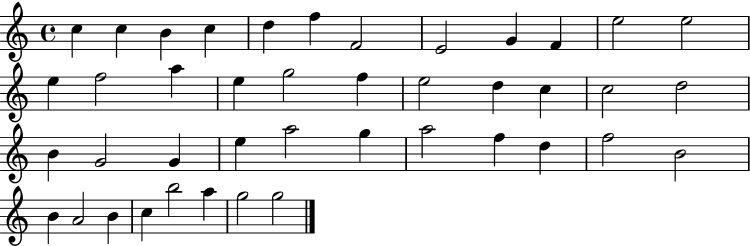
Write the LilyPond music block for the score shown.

{
  \clef treble
  \time 4/4
  \defaultTimeSignature
  \key c \major
  c''4 c''4 b'4 c''4 | d''4 f''4 f'2 | e'2 g'4 f'4 | e''2 e''2 | \break e''4 f''2 a''4 | e''4 g''2 f''4 | e''2 d''4 c''4 | c''2 d''2 | \break b'4 g'2 g'4 | e''4 a''2 g''4 | a''2 f''4 d''4 | f''2 b'2 | \break b'4 a'2 b'4 | c''4 b''2 a''4 | g''2 g''2 | \bar "|."
}